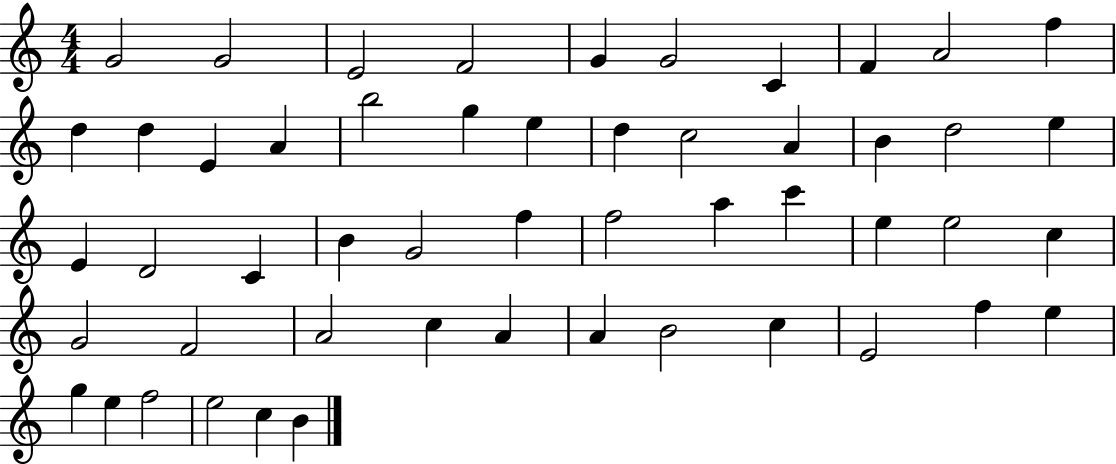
{
  \clef treble
  \numericTimeSignature
  \time 4/4
  \key c \major
  g'2 g'2 | e'2 f'2 | g'4 g'2 c'4 | f'4 a'2 f''4 | \break d''4 d''4 e'4 a'4 | b''2 g''4 e''4 | d''4 c''2 a'4 | b'4 d''2 e''4 | \break e'4 d'2 c'4 | b'4 g'2 f''4 | f''2 a''4 c'''4 | e''4 e''2 c''4 | \break g'2 f'2 | a'2 c''4 a'4 | a'4 b'2 c''4 | e'2 f''4 e''4 | \break g''4 e''4 f''2 | e''2 c''4 b'4 | \bar "|."
}